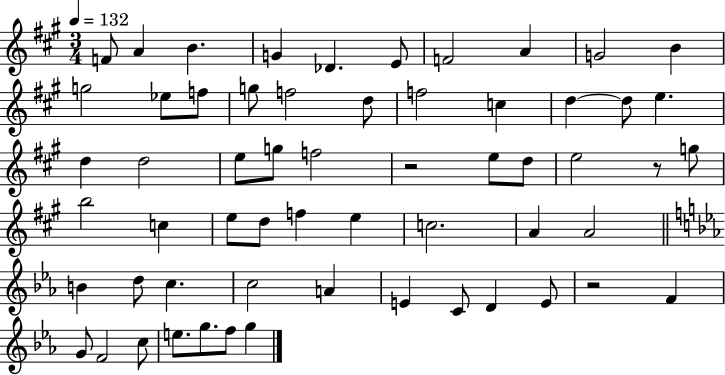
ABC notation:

X:1
T:
M:3/4
L:1/8
Q:1/4=132
K:A
=F A2 B3 | =G2 _D3 E | =F4 A2 | =G4 B2 |
=g4 _e =f | =g =f4 d | =f4 =c2 | d2- d e3 |
d2 d4 | e =g =f4 | z4 e d | e4 z =g |
b4 =c2 | e d =f2 e2 | =c6 | A2 A4 ||
K:Cm
=B2 d c3 | c4 =A2 | =E2 C D2 =E | z4 F2 |
G F4 c | =e3/2 g3/2 f g2 |]